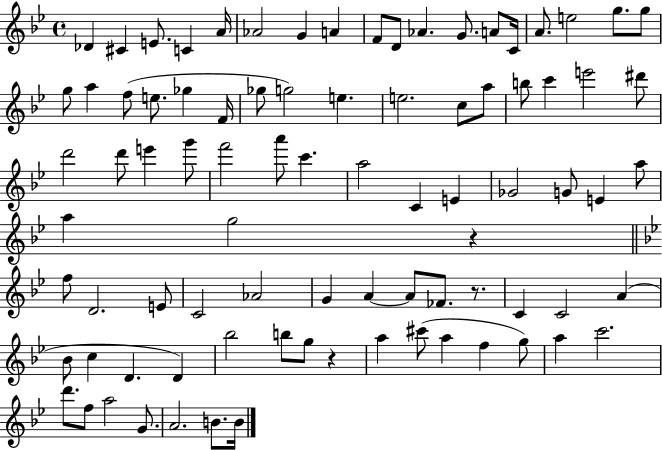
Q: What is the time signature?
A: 4/4